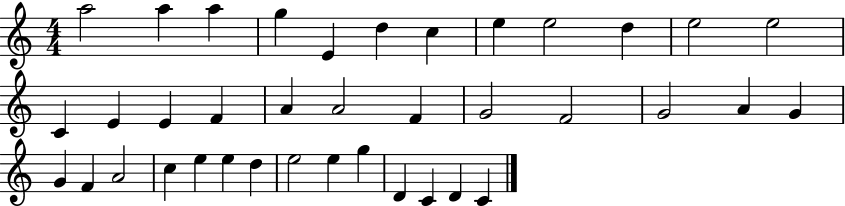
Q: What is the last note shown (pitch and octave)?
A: C4